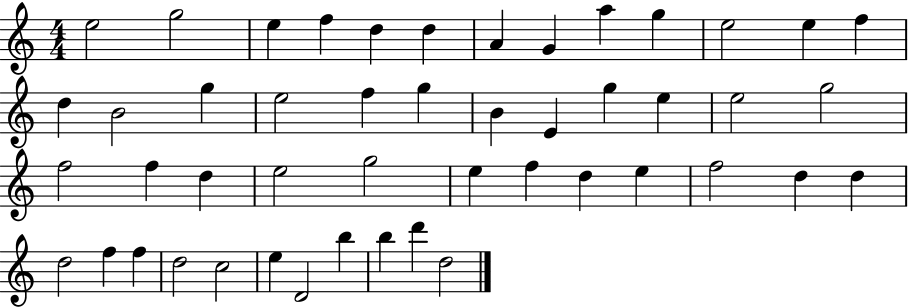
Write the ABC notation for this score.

X:1
T:
M:4/4
L:1/8
K:C
e4 g4 | e2 f2 d2 d2 | A2 G2 a2 g2 | e4 e2 f2 |
d2 B4 g2 | e4 f2 g2 | B2 E2 g2 e2 | e4 g4 |
f4 f2 d2 | e4 g4 | e2 f2 d2 e2 | f4 d2 d2 |
d4 f2 f2 | d4 c4 | e2 D4 b2 | b2 d'2 d4 |]